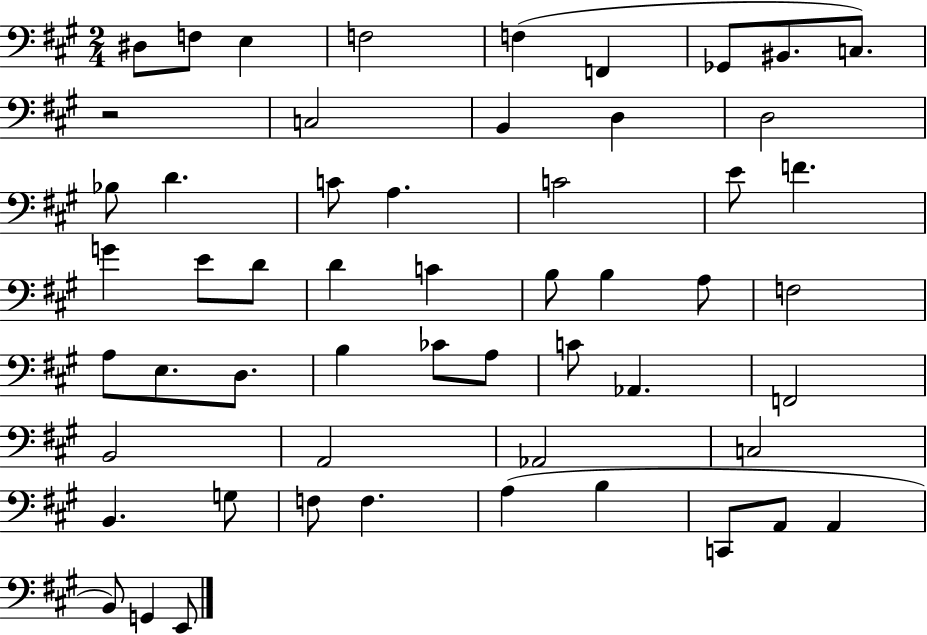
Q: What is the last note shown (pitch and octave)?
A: E2